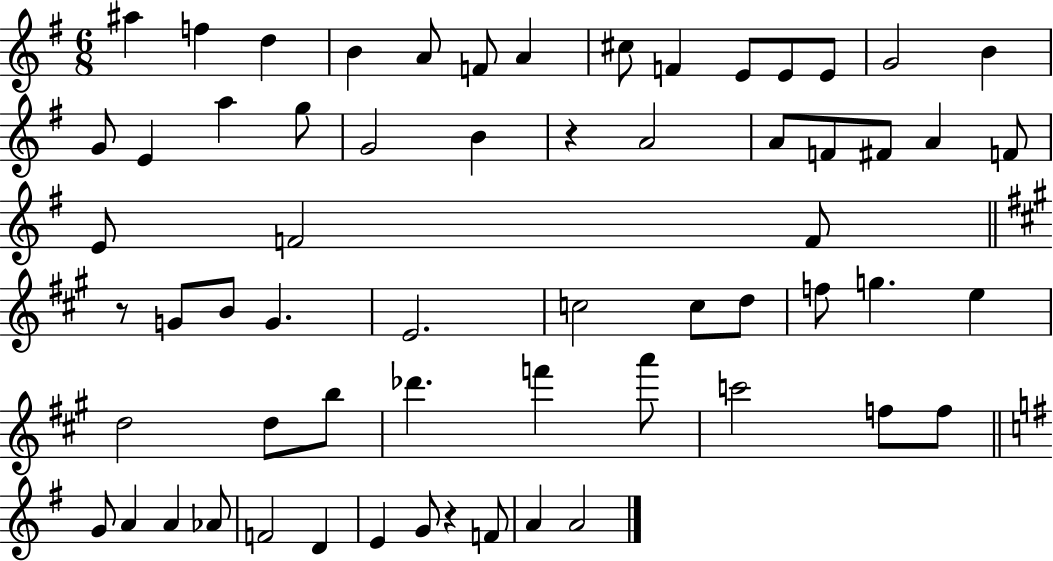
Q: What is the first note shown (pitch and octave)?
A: A#5